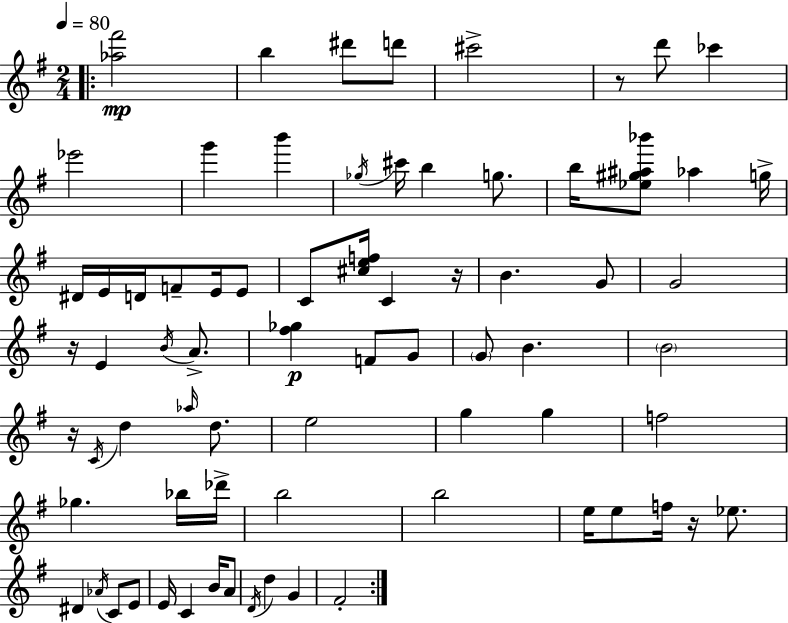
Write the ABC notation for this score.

X:1
T:
M:2/4
L:1/8
Q:1/4=80
K:Em
|: !mp![_af']4 | b2 ^d' =d' | !accent!^c'4 | z d' _c'2 |
_e'4 | g'2 b'2 | {/_g/2} ^c'/2 b2 =g3/2 | b/2 [_e^g^a_b'] _a2 !accent!=g/2 |
^D/2 E/2 =D/2 !tenuto!=F E/2 E | C [^ce=f]/2 =C2 z/2 | B3 G | G4 |
z/2 E2 {/B/2} !accent!A3/2 | !p![f_g]2 =F =G | G B3 | B4 |
z/2 {/C/2} d2 {_a/2} d3/2 | e4 | g2 g2 | =f4 |
_g3 _b/2 !accent!_d'/2 | b4 | b4 | e/2 e =f/2 z/2 _e3/2 |
^D2 {/_A/2} C E | E/2 C2 B/2 A | {/D/2} d2 G2 | .F4 :|